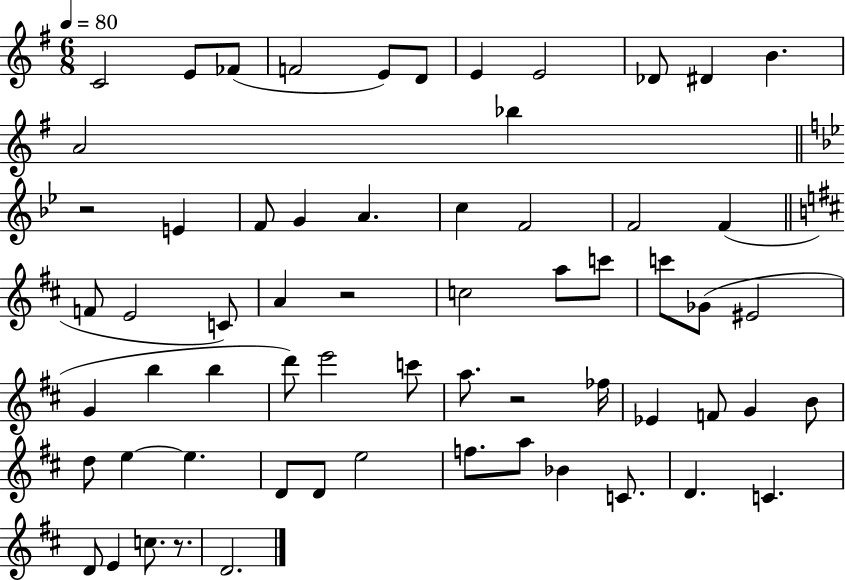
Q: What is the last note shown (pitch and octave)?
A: D4